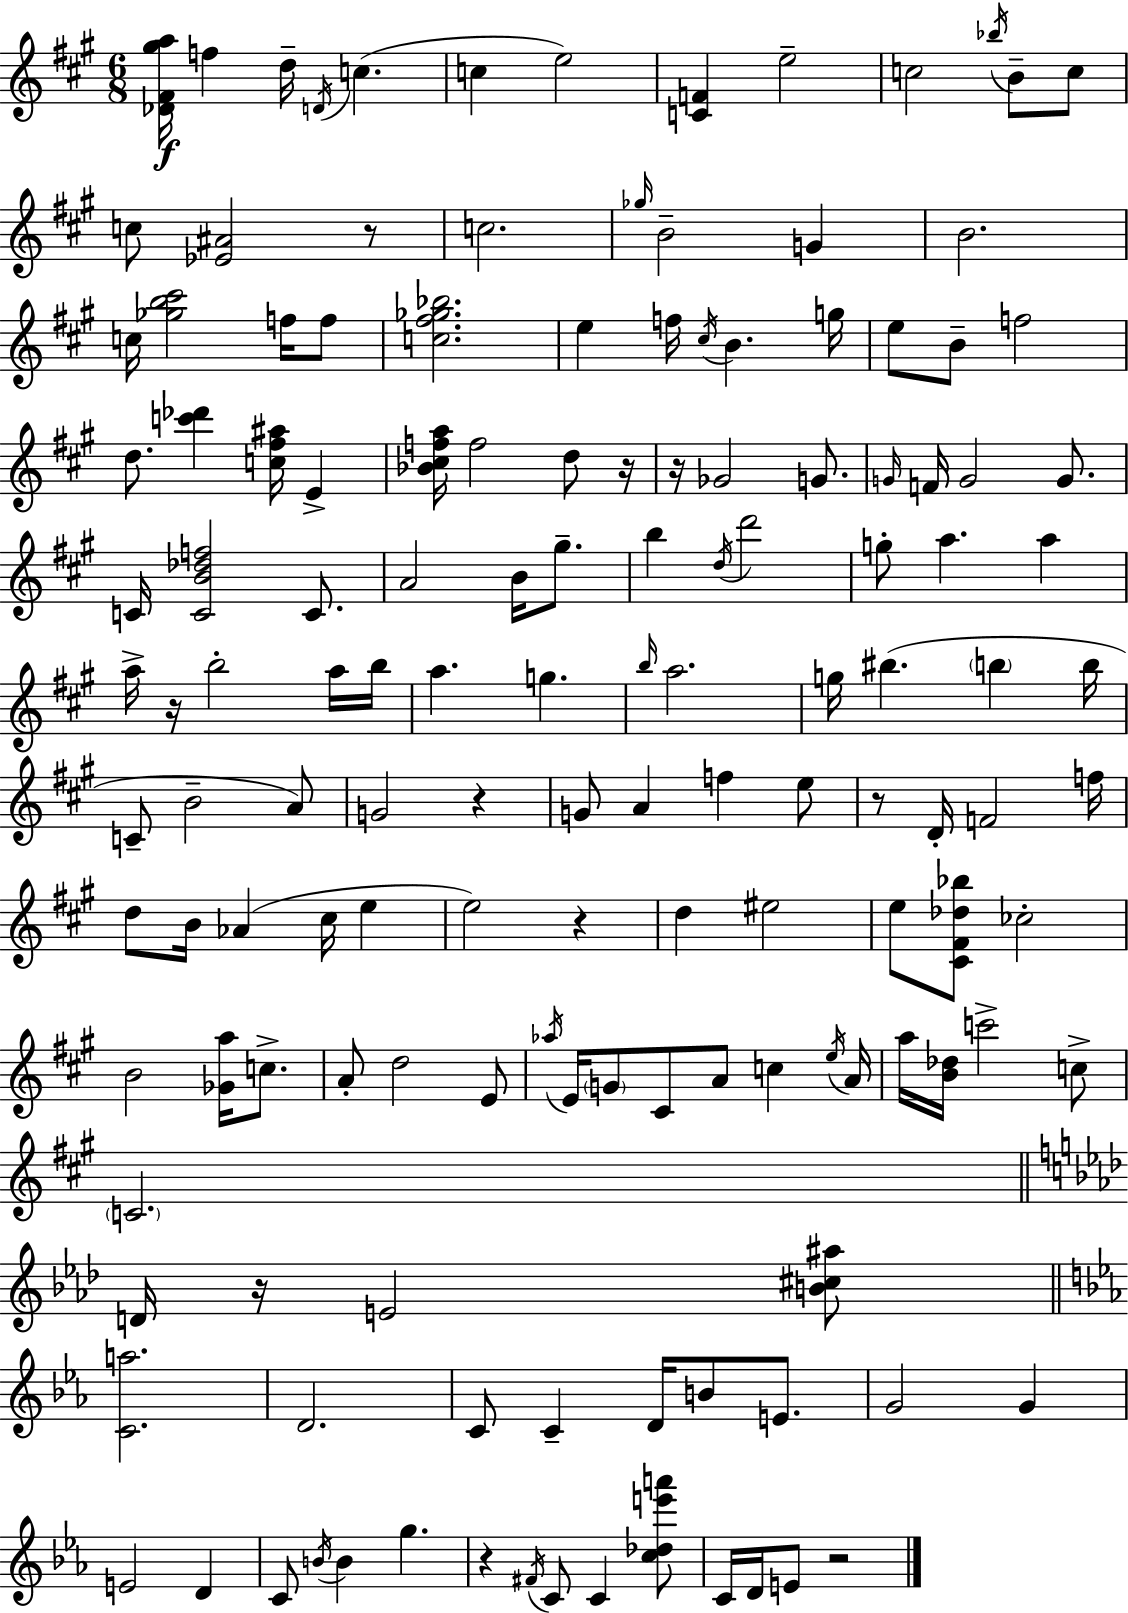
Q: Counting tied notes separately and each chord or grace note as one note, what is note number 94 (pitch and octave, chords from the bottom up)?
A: [Gb4,A5]